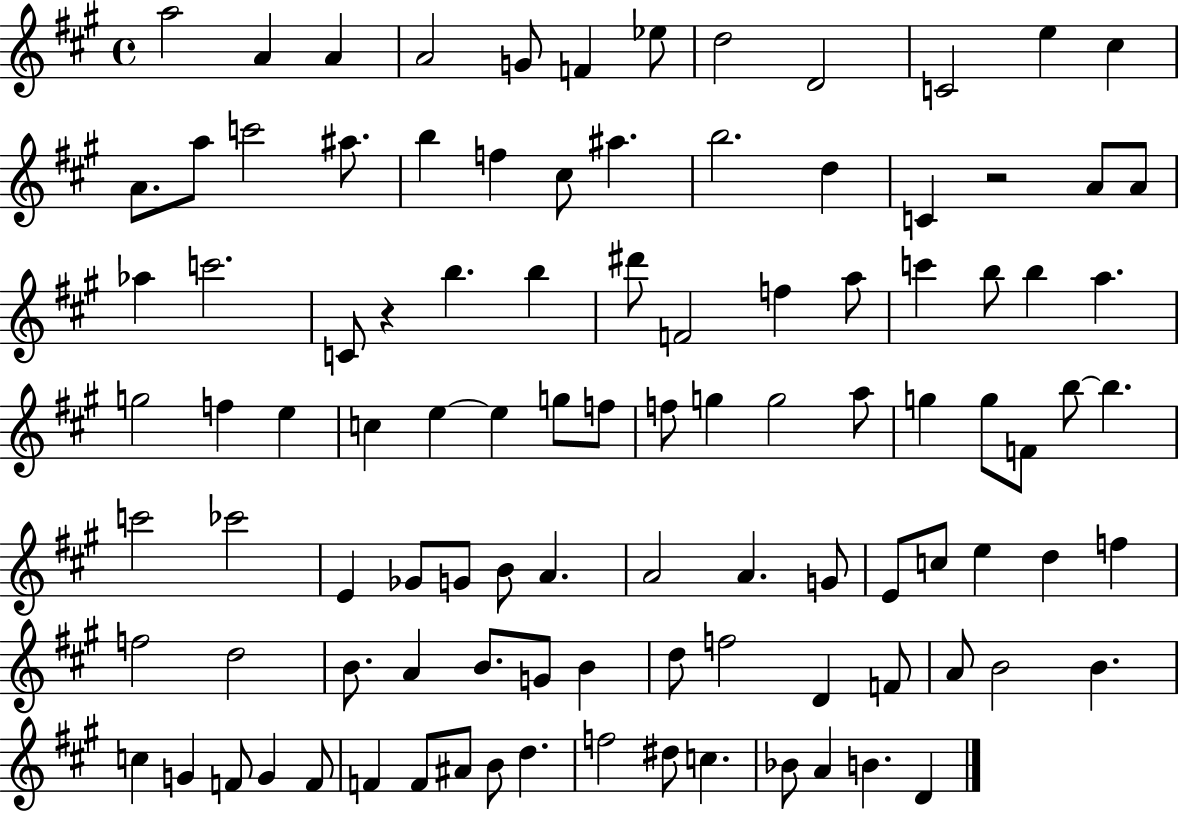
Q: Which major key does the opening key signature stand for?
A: A major